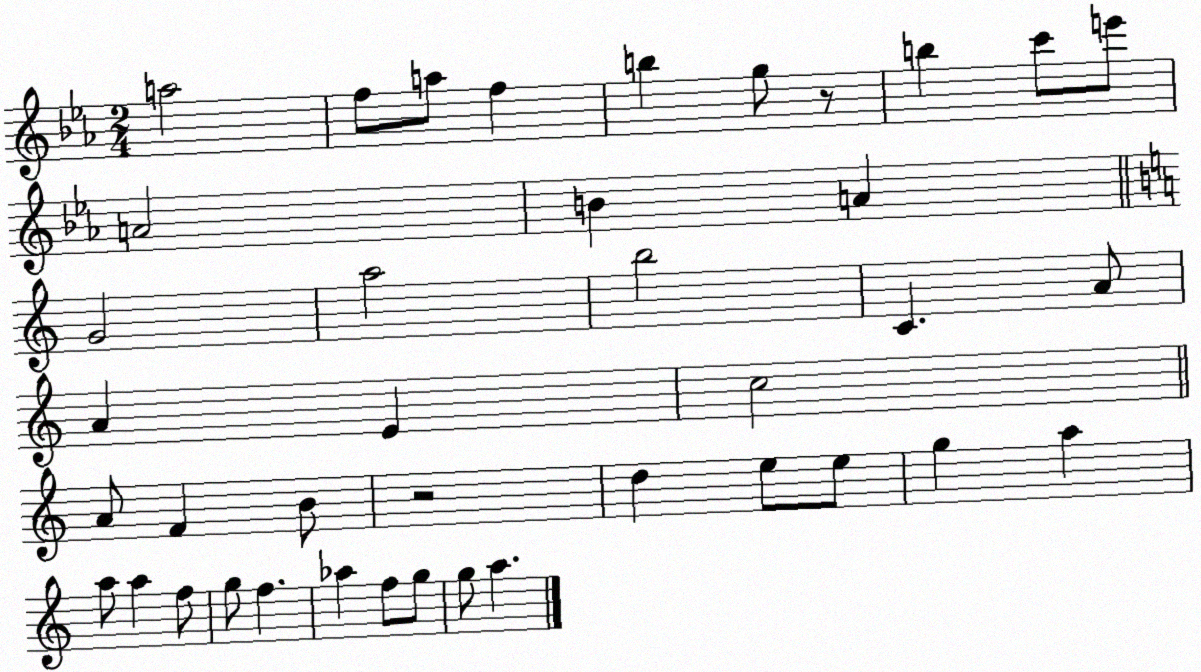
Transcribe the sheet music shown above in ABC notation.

X:1
T:
M:2/4
L:1/8
K:Eb
=a4 | f =a f2 | =b2 g z | =b2 c' =e' |
=A4 | =B2 =A2 ||
K:Am
G4 | a4 | b4 | C3 A |
A2 E2 | c4 ||
K:C
A F2 B | z4 | d2 e e | g2 a2 |
a a2 f | g f3 | _a2 f g | g a3 |]